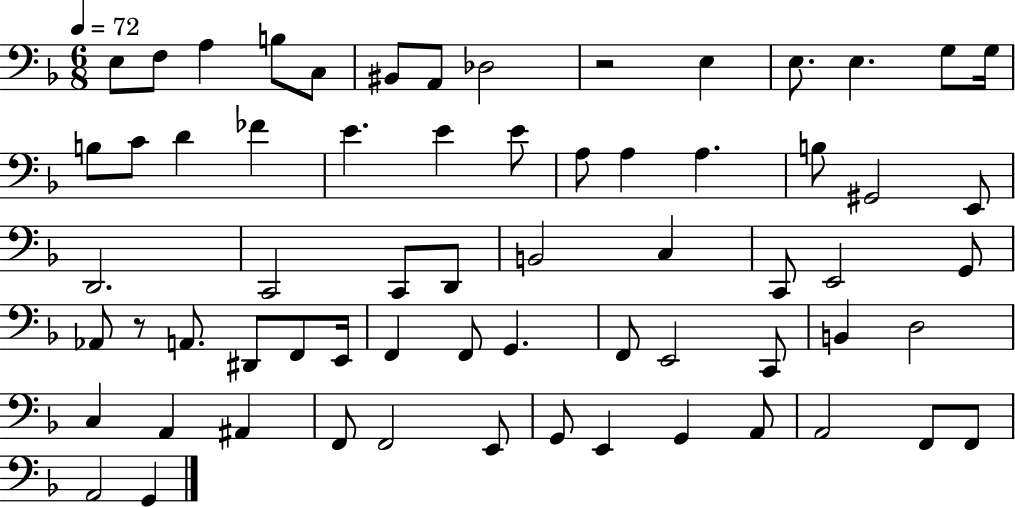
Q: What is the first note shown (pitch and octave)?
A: E3